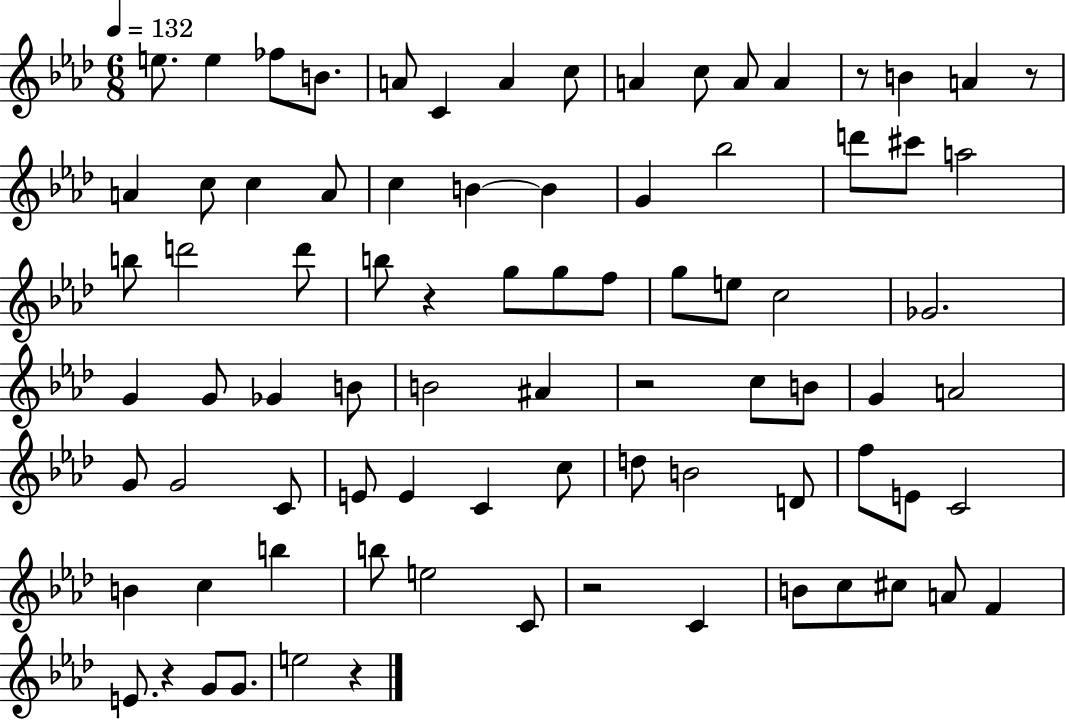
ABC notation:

X:1
T:
M:6/8
L:1/8
Q:1/4=132
K:Ab
=e3/2 =e2 _f =B3/2 | =A C2 =A2 c | =A2 c =A =A2 | z =B2 =A2 z |
=A2 c c2 =A | c2 =B2- =B2 | G2 b4 | =d' ^c' =a4 |
=b =d'4 =d' | =b z2 g g f | g =e c4 | _G6 |
G2 G _G2 =B | =B4 ^A2 | z4 c =B | G2 =A4 |
G G4 C | =E =E2 C2 c | =d =B4 =D | f =E C4 |
=B2 c2 =b2 | =b =e4 C | z4 C2 | =B c ^c =A F2 |
=E3/2 z2 G G3/2 | =e4 z2 |]